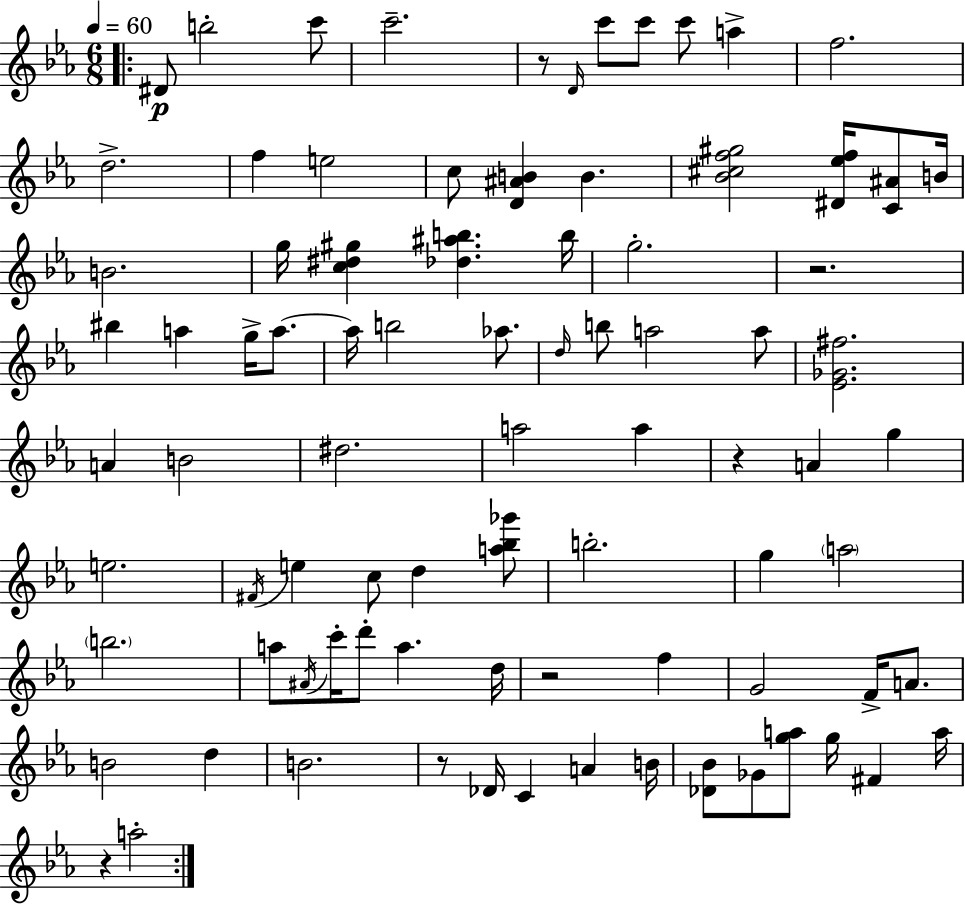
X:1
T:
M:6/8
L:1/8
Q:1/4=60
K:Cm
|: !p!^D .=b4 c' | !tenuto!c'6 | z {D/2} c' c' c' !accent!=a2 | f6 |
!accent!d6 | f2 =e4 | c [D^A=B]2 =B3 | [B^cf^g]4 [^Def]/2 [=C^A] =B/2 |
=B6 | g/2 [c^d^g]2 [_d^a=b]3 =b/2 | .g6 | z6 |
^b2 =a2 !accent!g/2 =a3/2- | =a/2 =b4 _a3/2 | {d/2} =b =a4 =a | [E_G^f]6 |
=A2 =B4 | ^d6 | =a4 =a2 | z2 =A2 g2 |
=e6 | {/^F/2} =e2 c d2 [=ab_g'] | .=b6 | g2 =a4 |
=b6 | =a {/^A/2} .c'/2 .d' =a3 d/2 | z4 f2 | G4 !accent!F/2 =A3/2 |
=B4 d2 | =B6 | z _D/2 C2 =A2 =B/2 | [_DB] _G [=g=a] =g/2 ^F2 =a/2 |
z2 .=a4 :|